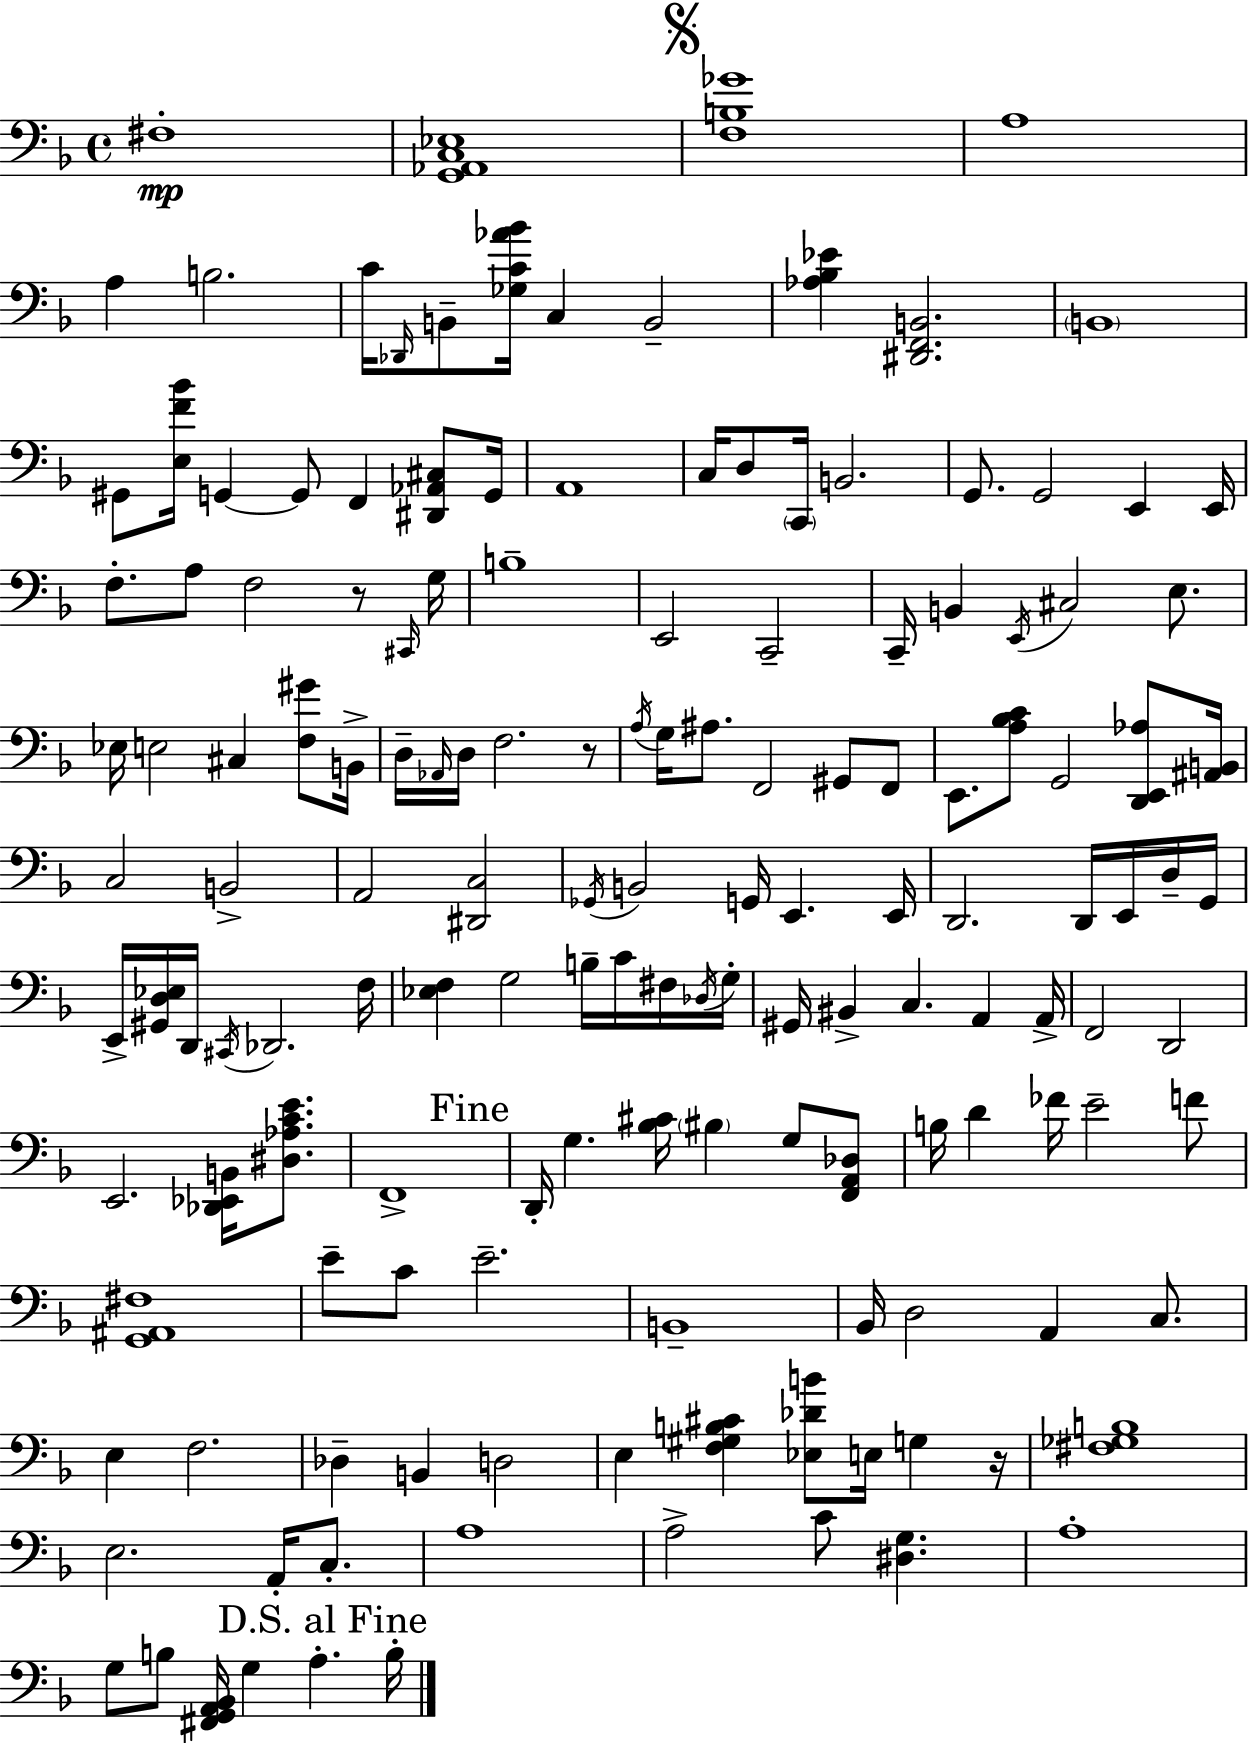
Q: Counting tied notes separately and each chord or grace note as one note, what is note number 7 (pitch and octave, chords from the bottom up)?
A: C4